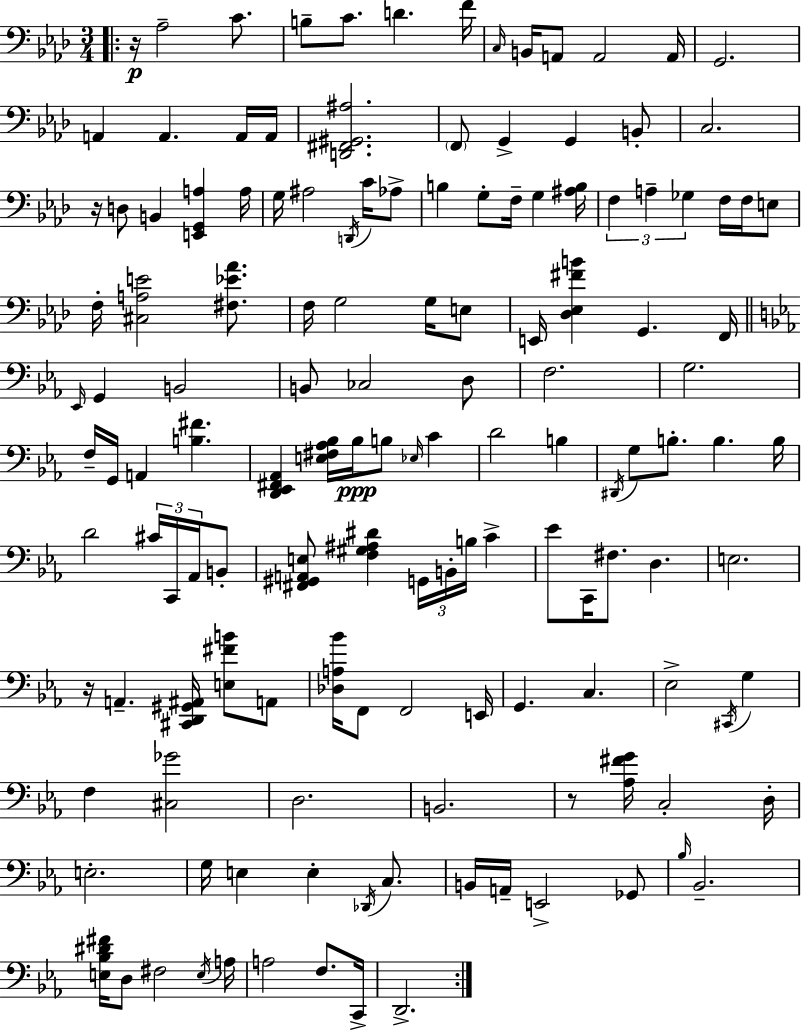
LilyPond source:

{
  \clef bass
  \numericTimeSignature
  \time 3/4
  \key aes \major
  \repeat volta 2 { \bar ".|:" r16\p aes2-- c'8. | b8-- c'8. d'4. f'16 | \grace { c16 } b,16 a,8 a,2 a,16 | g,2. | \break a,4 a,4. a,16 a,16 | <d, fis, gis, ais>2. | \parenthesize f,8 g,4-> g,4 b,8-. | c2. | \break r16 d8 b,4 <e, g, a>4 a16 | g16 ais2 \acciaccatura { d,16 } c'16 aes8-> | b4 g8-. f16-- g4 <ais b>16 | \tuplet 3/2 { f4 a4-- ges4 } f16 f16 e8 | \break f16-. <cis a e'>2 <fis ees' aes'>8. | f16 g2 g16 e8 | e,16 <des ees fis' b'>4 g,4. f,16 | \bar "||" \break \key ees \major \grace { ees,16 } g,4 b,2 | b,8 ces2 d8 | f2. | g2. | \break f16-- g,16 a,4 <b fis'>4. | <d, ees, fis, aes,>4 <e fis aes bes>16 bes16\ppp b8 \grace { ees16 } c'4 | d'2 b4 | \acciaccatura { dis,16 } g8 b8.-. b4. b16 | \break d'2 \tuplet 3/2 { cis'16 c,16 aes,16 } b,8-. | <fis, gis, a, e>8 <f gis ais dis'>4 \tuplet 3/2 { g,16 b,16-. b16 } c'4-> | ees'8 c,16 fis8. d4. | e2. | \break r16 a,4.-- <cis, d, gis, ais,>16 <e fis' b'>8 a,8 | <des a bes'>16 f,8 f,2 e,16 | g,4. c4. | ees2-> \acciaccatura { cis,16 } g4 | \break f4 <cis ges'>2 | d2. | b,2. | r8 <aes fis' g'>16 c2-. d16-. | \break e2.-. | g16 e4 e4-. \acciaccatura { des,16 } c8. | b,16 a,16-- e,2-> ges,8 | \grace { bes16 } bes,2.-- | \break <e bes dis' fis'>16 d8 fis2 \acciaccatura { e16 } a16 | a2 f8. c,16-> | d,2.-> | }
}